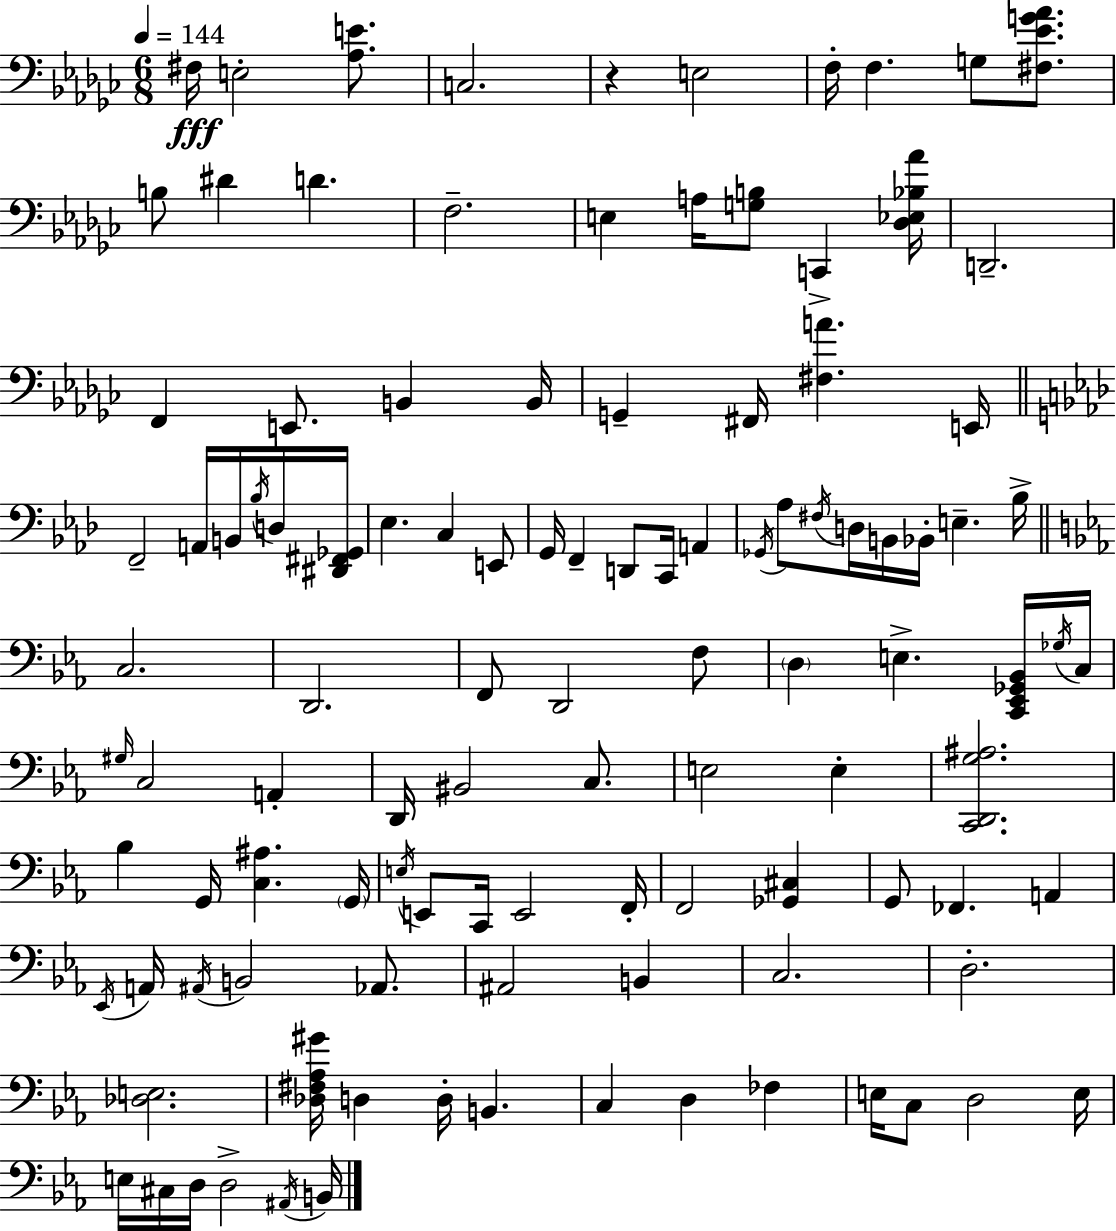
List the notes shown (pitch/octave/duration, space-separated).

F#3/s E3/h [Ab3,E4]/e. C3/h. R/q E3/h F3/s F3/q. G3/e [F#3,Eb4,G4,Ab4]/e. B3/e D#4/q D4/q. F3/h. E3/q A3/s [G3,B3]/e C2/q [Db3,Eb3,Bb3,Ab4]/s D2/h. F2/q E2/e. B2/q B2/s G2/q F#2/s [F#3,A4]/q. E2/s F2/h A2/s B2/s {Bb3/s} D3/s [D#2,F#2,Gb2]/s Eb3/q. C3/q E2/e G2/s F2/q D2/e C2/s A2/q {Gb2/s} Ab3/e {F#3/s} D3/s B2/s Bb2/s E3/q. Bb3/s C3/h. D2/h. F2/e D2/h F3/e D3/q E3/q. [C2,Eb2,Gb2,Bb2]/s {Gb3/s} C3/s {G#3/s} C3/h A2/q D2/s B#2/h C3/e. E3/h E3/q [C2,D2,G3,A#3]/h. Bb3/q G2/s [C3,A#3]/q. G2/s {E3/s} E2/e C2/s E2/h F2/s F2/h [Gb2,C#3]/q G2/e Fb2/q. A2/q {Eb2/s} A2/s {A#2/s} B2/h Ab2/e. A#2/h B2/q C3/h. D3/h. [Db3,E3]/h. [Db3,F#3,Ab3,G#4]/s D3/q D3/s B2/q. C3/q D3/q Fb3/q E3/s C3/e D3/h E3/s E3/s C#3/s D3/s D3/h {A#2/s} B2/s